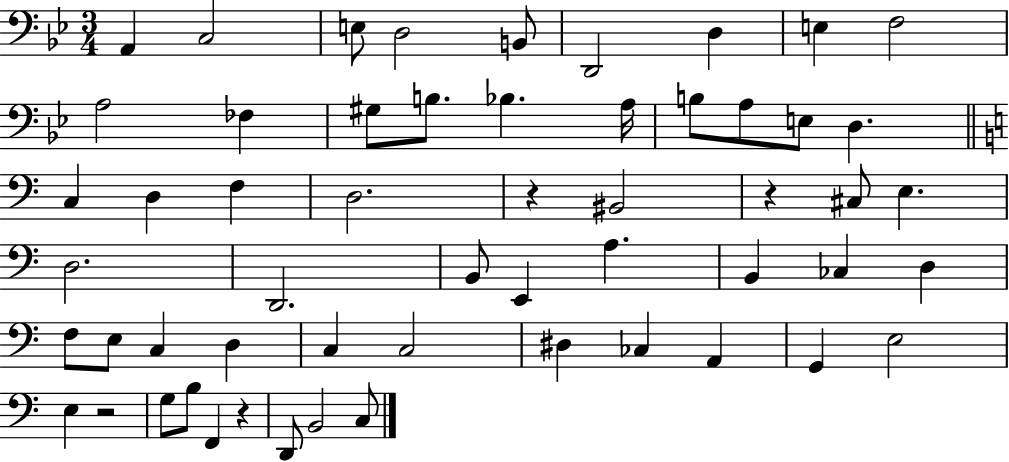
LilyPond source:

{
  \clef bass
  \numericTimeSignature
  \time 3/4
  \key bes \major
  a,4 c2 | e8 d2 b,8 | d,2 d4 | e4 f2 | \break a2 fes4 | gis8 b8. bes4. a16 | b8 a8 e8 d4. | \bar "||" \break \key a \minor c4 d4 f4 | d2. | r4 bis,2 | r4 cis8 e4. | \break d2. | d,2. | b,8 e,4 a4. | b,4 ces4 d4 | \break f8 e8 c4 d4 | c4 c2 | dis4 ces4 a,4 | g,4 e2 | \break e4 r2 | g8 b8 f,4 r4 | d,8 b,2 c8 | \bar "|."
}